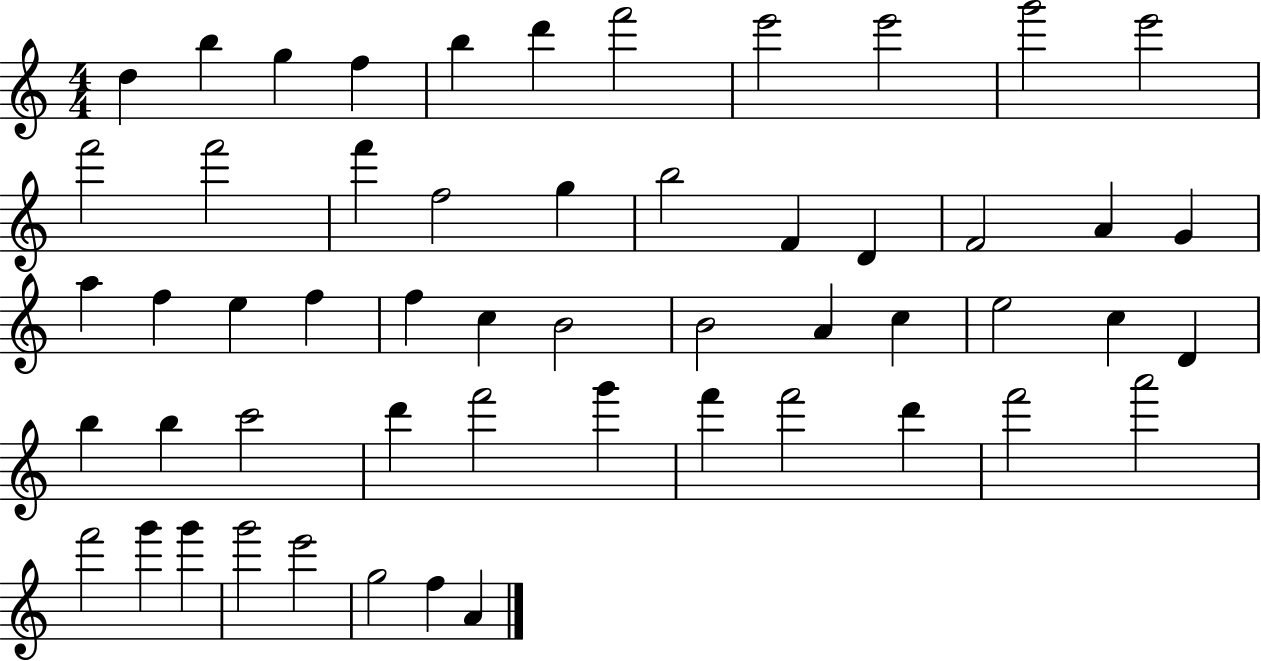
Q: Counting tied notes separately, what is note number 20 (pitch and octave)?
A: F4